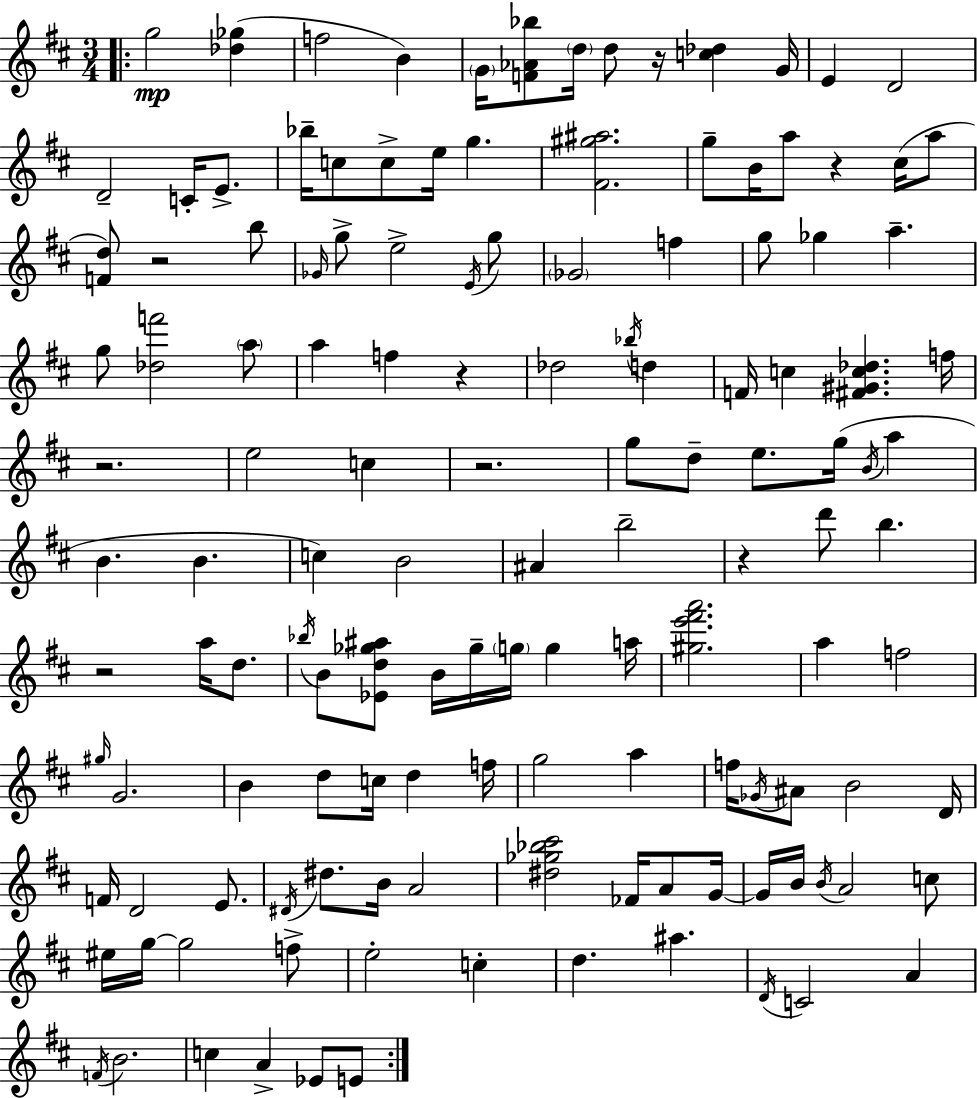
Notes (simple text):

G5/h [Db5,Gb5]/q F5/h B4/q G4/s [F4,Ab4,Bb5]/e D5/s D5/e R/s [C5,Db5]/q G4/s E4/q D4/h D4/h C4/s E4/e. Bb5/s C5/e C5/e E5/s G5/q. [F#4,G#5,A#5]/h. G5/e B4/s A5/e R/q C#5/s A5/e [F4,D5]/e R/h B5/e {Gb4/s} G5/e E5/h {E4/s} G5/e Gb4/h F5/q G5/e Gb5/q A5/q. G5/e [Db5,F6]/h A5/e A5/q F5/q R/q Db5/h {Bb5/s} D5/q F4/s C5/q [F#4,G#4,C5,Db5]/q. F5/s R/h. E5/h C5/q R/h. G5/e D5/e E5/e. G5/s {B4/s} A5/q B4/q. B4/q. C5/q B4/h A#4/q B5/h R/q D6/e B5/q. R/h A5/s D5/e. {Bb5/s} B4/e [Eb4,D5,Gb5,A#5]/e B4/s Gb5/s G5/s G5/q A5/s [G#5,E6,F#6,A6]/h. A5/q F5/h {G#5/s} G4/h. B4/q D5/e C5/s D5/q F5/s G5/h A5/q F5/s {Gb4/s} A#4/e B4/h D4/s F4/s D4/h E4/e. {D#4/s} D#5/e. B4/s A4/h [D#5,Gb5,Bb5,C#6]/h Fb4/s A4/e G4/s G4/s B4/s {B4/s} A4/h C5/e E#5/s G5/s G5/h F5/e E5/h C5/q D5/q. A#5/q. {D4/s} C4/h A4/q {F4/s} B4/h. C5/q A4/q Eb4/e E4/e